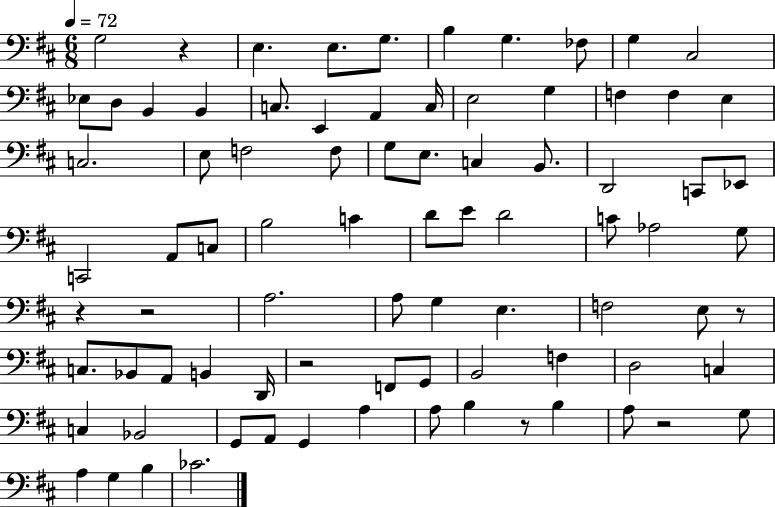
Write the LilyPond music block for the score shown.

{
  \clef bass
  \numericTimeSignature
  \time 6/8
  \key d \major
  \tempo 4 = 72
  g2 r4 | e4. e8. g8. | b4 g4. fes8 | g4 cis2 | \break ees8 d8 b,4 b,4 | c8. e,4 a,4 c16 | e2 g4 | f4 f4 e4 | \break c2. | e8 f2 f8 | g8 e8. c4 b,8. | d,2 c,8 ees,8 | \break c,2 a,8 c8 | b2 c'4 | d'8 e'8 d'2 | c'8 aes2 g8 | \break r4 r2 | a2. | a8 g4 e4. | f2 e8 r8 | \break c8. bes,8 a,8 b,4 d,16 | r2 f,8 g,8 | b,2 f4 | d2 c4 | \break c4 bes,2 | g,8 a,8 g,4 a4 | a8 b4 r8 b4 | a8 r2 g8 | \break a4 g4 b4 | ces'2. | \bar "|."
}